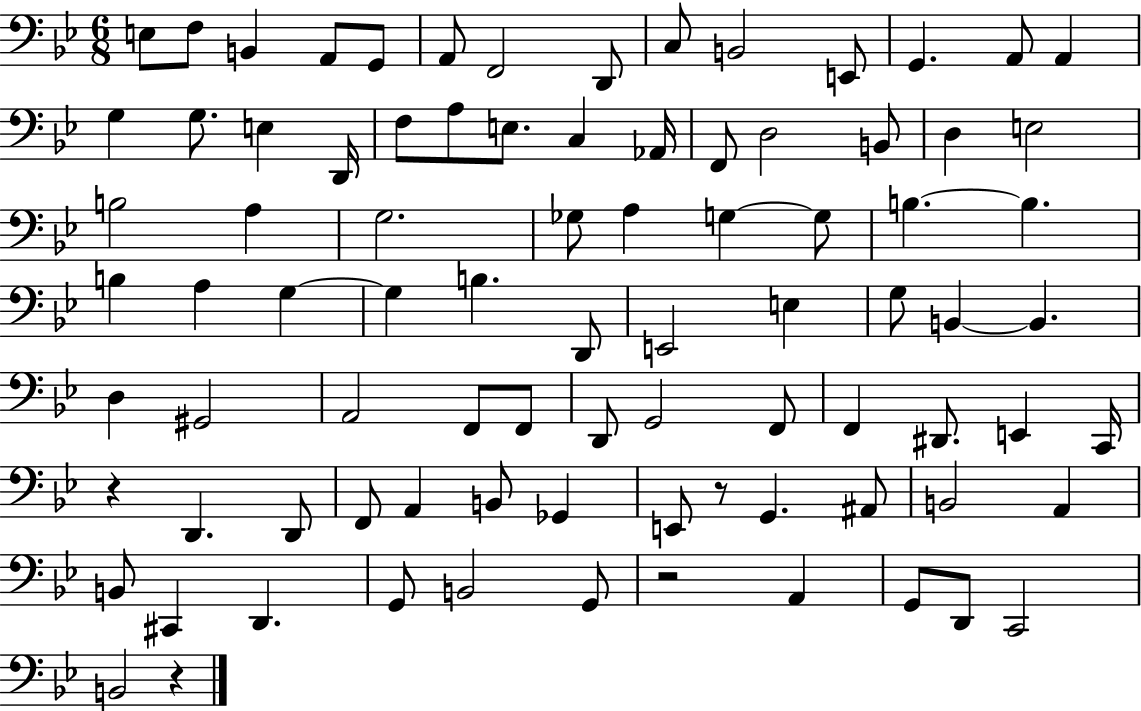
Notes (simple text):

E3/e F3/e B2/q A2/e G2/e A2/e F2/h D2/e C3/e B2/h E2/e G2/q. A2/e A2/q G3/q G3/e. E3/q D2/s F3/e A3/e E3/e. C3/q Ab2/s F2/e D3/h B2/e D3/q E3/h B3/h A3/q G3/h. Gb3/e A3/q G3/q G3/e B3/q. B3/q. B3/q A3/q G3/q G3/q B3/q. D2/e E2/h E3/q G3/e B2/q B2/q. D3/q G#2/h A2/h F2/e F2/e D2/e G2/h F2/e F2/q D#2/e. E2/q C2/s R/q D2/q. D2/e F2/e A2/q B2/e Gb2/q E2/e R/e G2/q. A#2/e B2/h A2/q B2/e C#2/q D2/q. G2/e B2/h G2/e R/h A2/q G2/e D2/e C2/h B2/h R/q